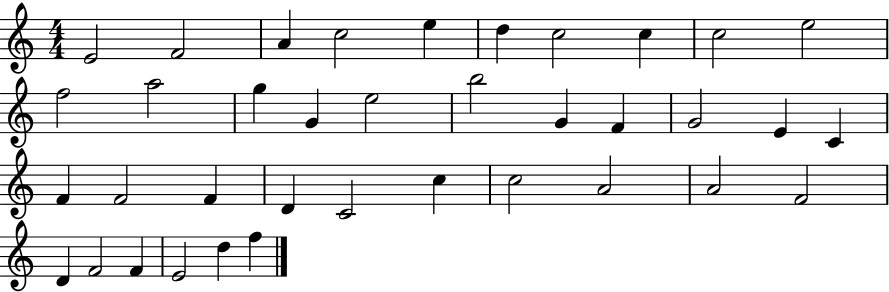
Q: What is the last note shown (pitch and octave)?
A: F5